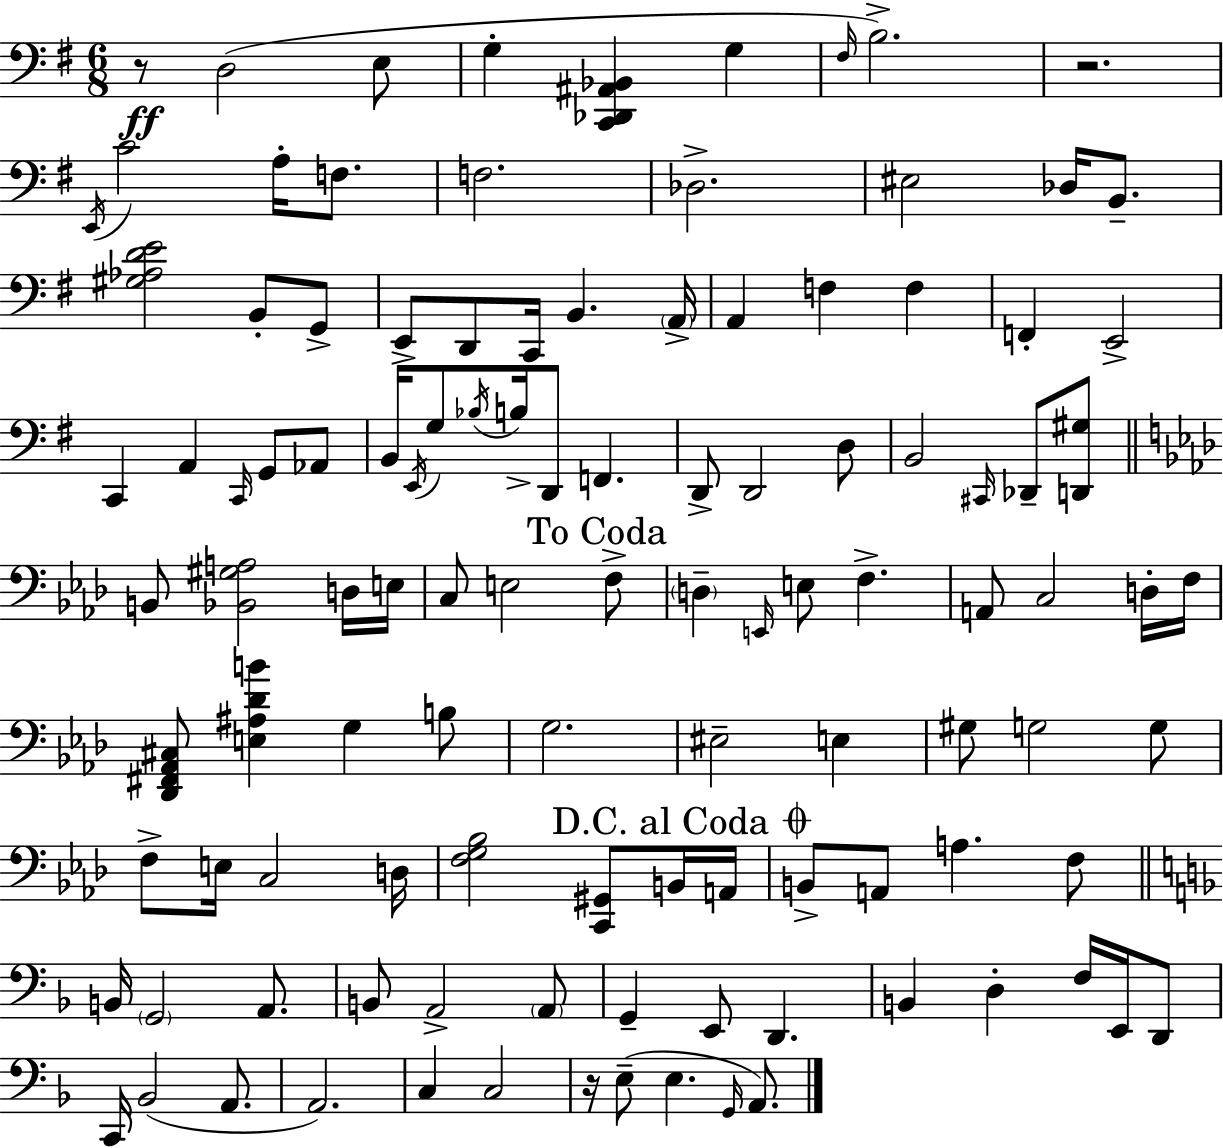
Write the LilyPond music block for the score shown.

{
  \clef bass
  \numericTimeSignature
  \time 6/8
  \key e \minor
  r8\ff d2( e8 | g4-. <c, des, ais, bes,>4 g4 | \grace { fis16 }) b2.-> | r2. | \break \acciaccatura { e,16 } c'2 a16-. f8. | f2. | des2.-> | eis2 des16 b,8.-- | \break <gis aes d' e'>2 b,8-. g,8-> | e,8-> d,8 c,16 b,4. \parenthesize a,16-> | a,4 f4 f4 | f,4-. e,2-> | \break c,4 a,4 \grace { c,16 } g,8 aes,8 | b,16 \acciaccatura { e,16 } g8 \acciaccatura { bes16 } b16-> d,8 f,4. | d,8-> d,2 d8 | b,2 \grace { cis,16 } des,8-- <d, gis>8 | \break \bar "||" \break \key aes \major b,8 <bes, gis a>2 d16 e16 | c8 e2 f8-> | \once \override Score.RehearsalMark.break-visibility = #begin-of-line-invisible \once \override Score.RehearsalMark.self-alignment-X = #RIGHT \mark "To Coda" \parenthesize d4-- \grace { e,16 } e8 f4.-> | a,8 c2 d16-. f16 | \break <des, fis, aes, cis>8 <e ais des' b'>4 g4 b8 | g2. | eis2-- e4 | gis8 g2 g8 | \break f8-> e16 c2 d16 | <f g bes>2 <c, gis,>8 b,16 a,16 | \once \override Score.RehearsalMark.break-visibility = #begin-of-line-invisible \once \override Score.RehearsalMark.self-alignment-X = #RIGHT \mark "D.C. al Coda" <>^\markup { \musicglyph "scripts.coda" } b,8-> a,8 a4. f8 | \bar "||" \break \key f \major b,16 \parenthesize g,2 a,8. | b,8 a,2-> \parenthesize a,8 | g,4-- e,8 d,4. | b,4 d4-. f16 e,16 d,8 | \break c,16 bes,2( a,8. | a,2.) | c4 c2 | r16 e8--( e4. \grace { g,16 } a,8.) | \break \bar "|."
}